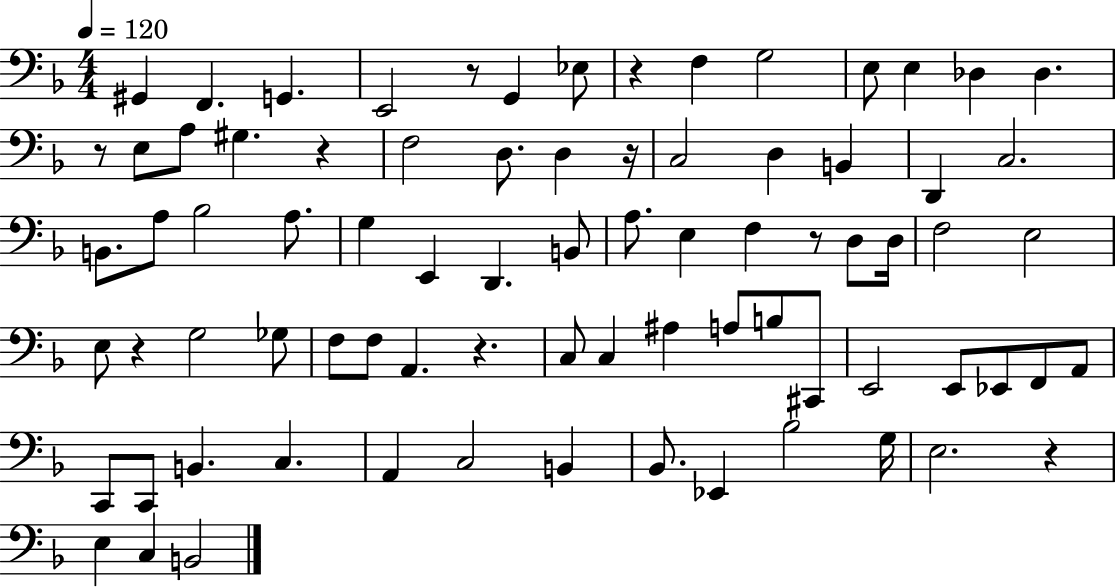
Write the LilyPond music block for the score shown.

{
  \clef bass
  \numericTimeSignature
  \time 4/4
  \key f \major
  \tempo 4 = 120
  gis,4 f,4. g,4. | e,2 r8 g,4 ees8 | r4 f4 g2 | e8 e4 des4 des4. | \break r8 e8 a8 gis4. r4 | f2 d8. d4 r16 | c2 d4 b,4 | d,4 c2. | \break b,8. a8 bes2 a8. | g4 e,4 d,4. b,8 | a8. e4 f4 r8 d8 d16 | f2 e2 | \break e8 r4 g2 ges8 | f8 f8 a,4. r4. | c8 c4 ais4 a8 b8 cis,8 | e,2 e,8 ees,8 f,8 a,8 | \break c,8 c,8 b,4. c4. | a,4 c2 b,4 | bes,8. ees,4 bes2 g16 | e2. r4 | \break e4 c4 b,2 | \bar "|."
}